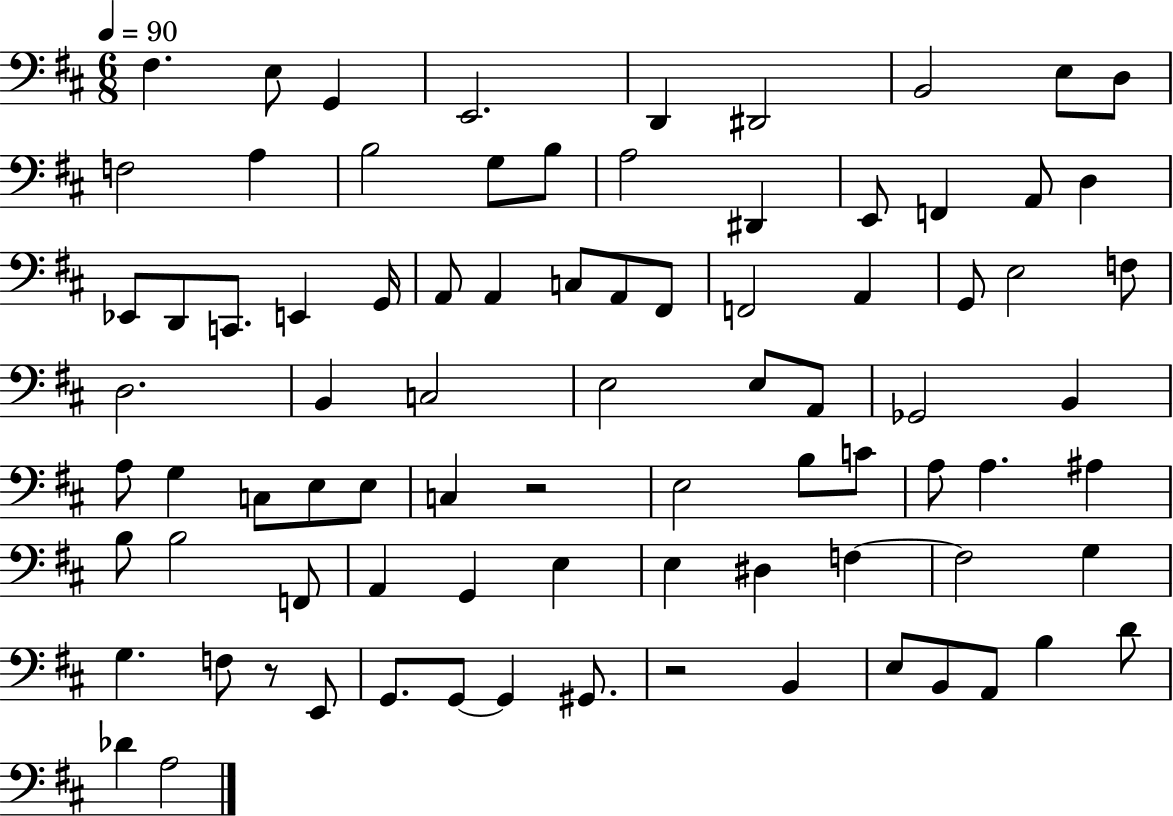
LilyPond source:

{
  \clef bass
  \numericTimeSignature
  \time 6/8
  \key d \major
  \tempo 4 = 90
  fis4. e8 g,4 | e,2. | d,4 dis,2 | b,2 e8 d8 | \break f2 a4 | b2 g8 b8 | a2 dis,4 | e,8 f,4 a,8 d4 | \break ees,8 d,8 c,8. e,4 g,16 | a,8 a,4 c8 a,8 fis,8 | f,2 a,4 | g,8 e2 f8 | \break d2. | b,4 c2 | e2 e8 a,8 | ges,2 b,4 | \break a8 g4 c8 e8 e8 | c4 r2 | e2 b8 c'8 | a8 a4. ais4 | \break b8 b2 f,8 | a,4 g,4 e4 | e4 dis4 f4~ | f2 g4 | \break g4. f8 r8 e,8 | g,8. g,8~ g,4 gis,8. | r2 b,4 | e8 b,8 a,8 b4 d'8 | \break des'4 a2 | \bar "|."
}